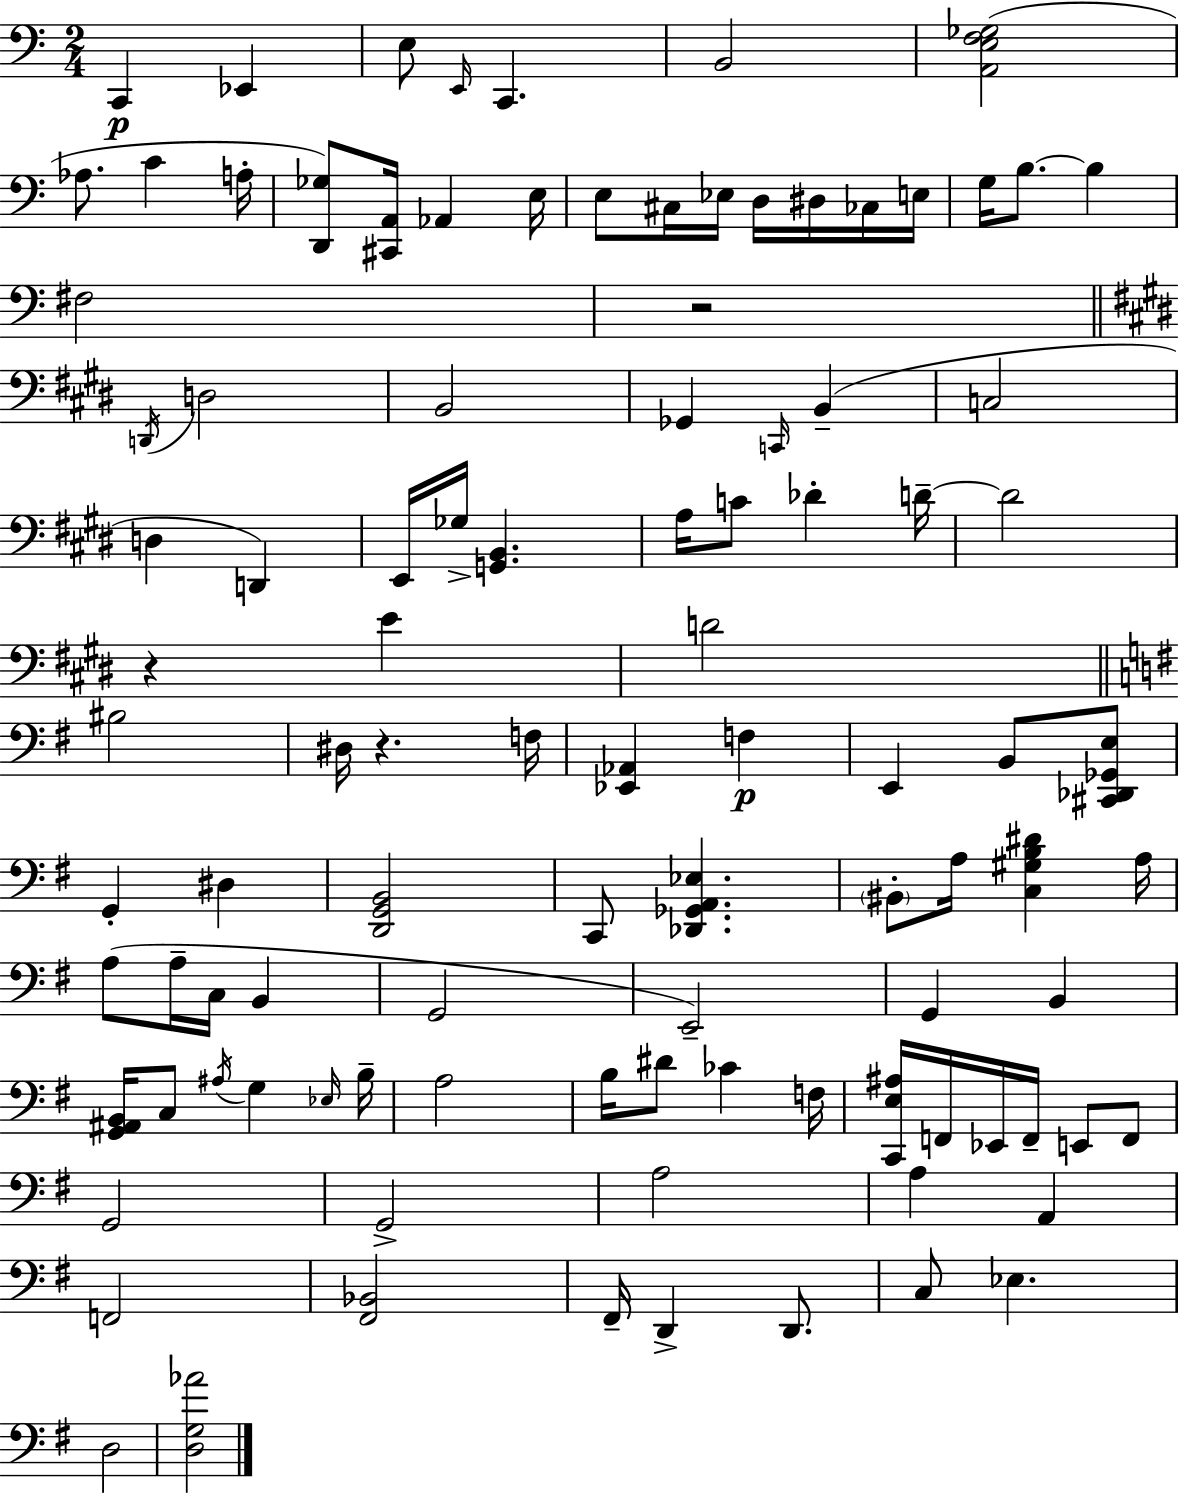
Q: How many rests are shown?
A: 3